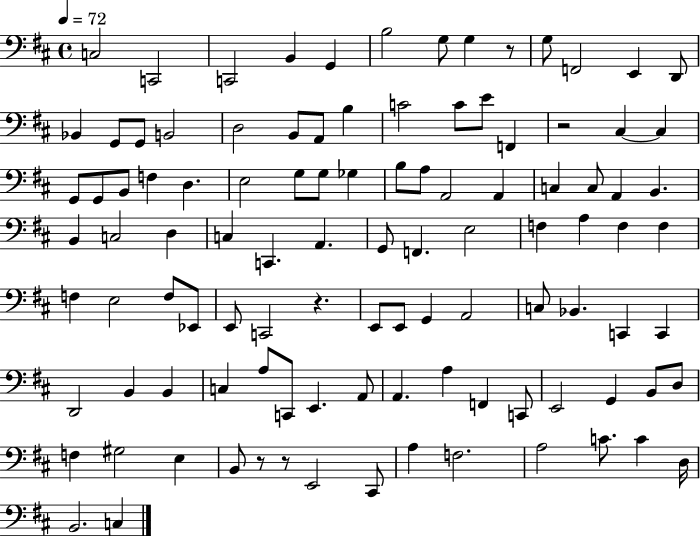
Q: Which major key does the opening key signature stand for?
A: D major